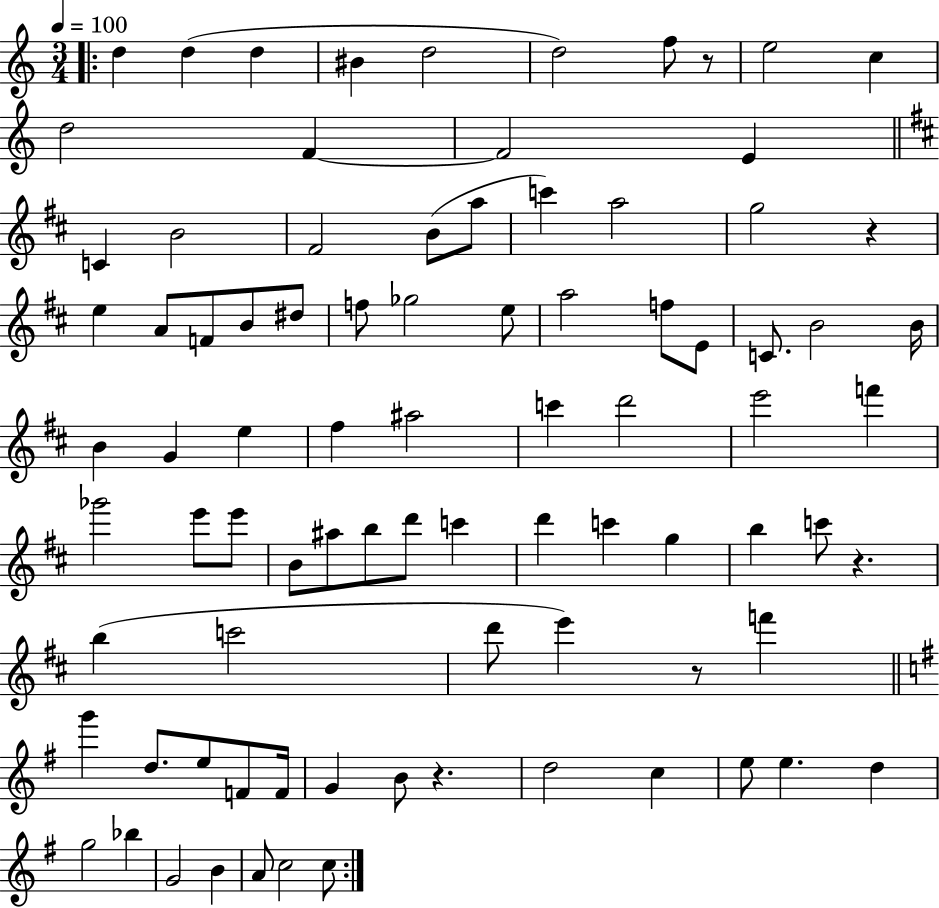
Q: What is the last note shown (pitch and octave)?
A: C5